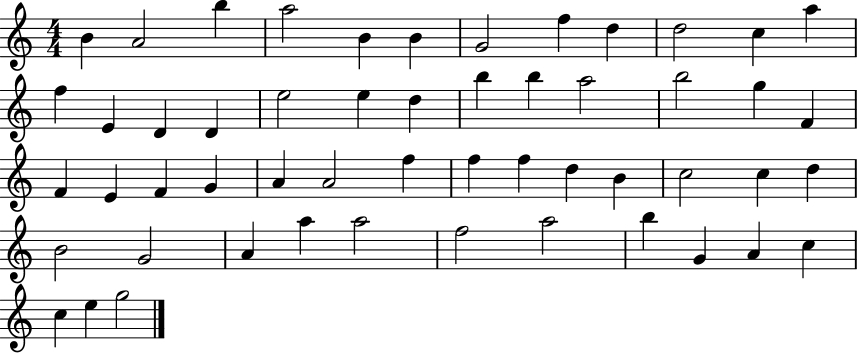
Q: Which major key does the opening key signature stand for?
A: C major